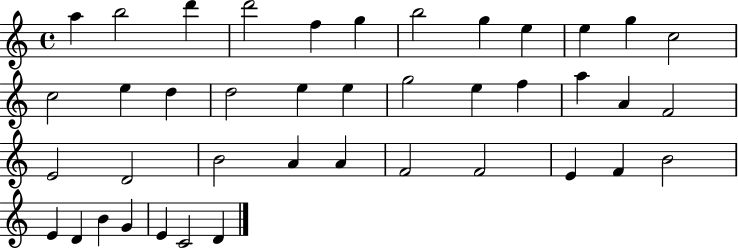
X:1
T:
M:C
L:1/8
K:C
a2 b4 d'2 | d'4 f2 g2 | b4 g2 e2 | e2 g2 c4 |
c4 e2 d2 | d4 e2 e2 | g4 e2 f2 | a2 A2 F4 |
E4 D4 | B4 A2 A2 | F4 F4 | E2 F2 B4 |
E2 D2 B2 G2 | E2 C4 D2 |]